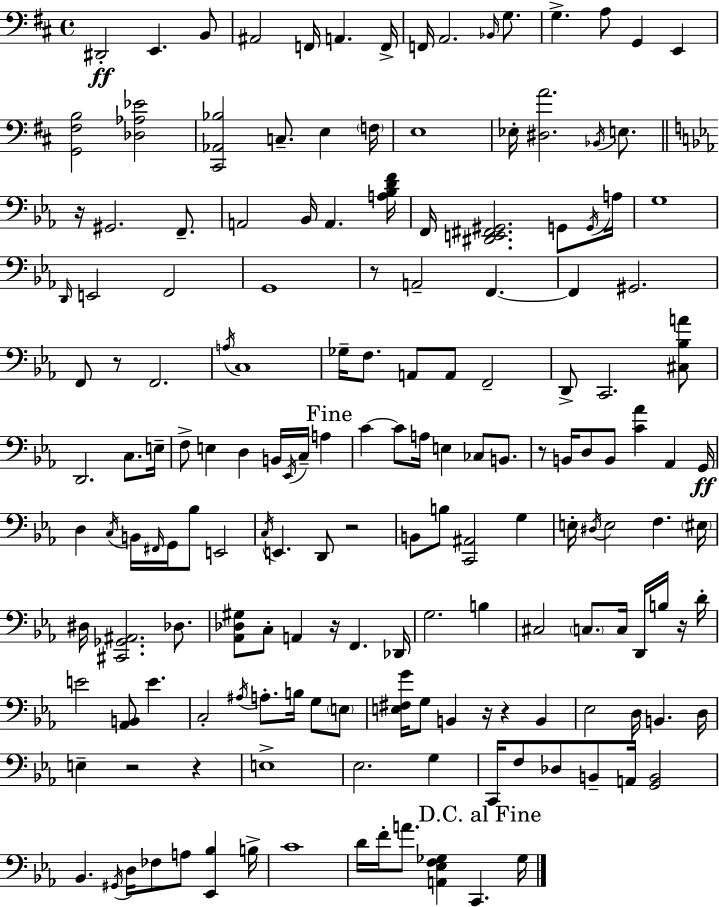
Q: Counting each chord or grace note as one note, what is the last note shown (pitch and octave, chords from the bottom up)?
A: Gb3